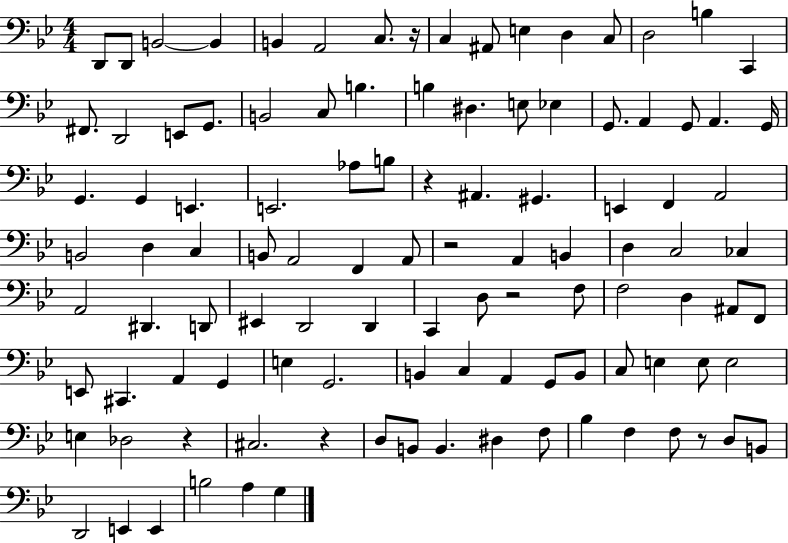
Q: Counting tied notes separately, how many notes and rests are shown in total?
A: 108